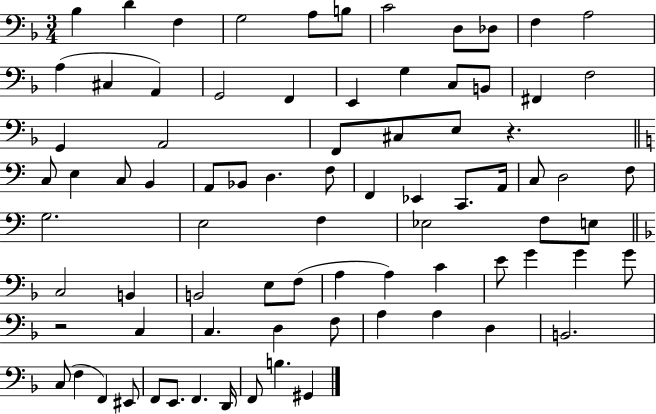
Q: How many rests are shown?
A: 2